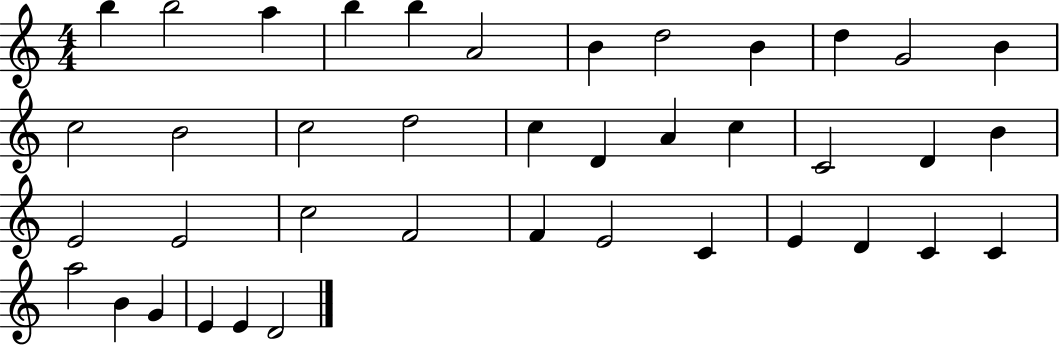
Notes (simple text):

B5/q B5/h A5/q B5/q B5/q A4/h B4/q D5/h B4/q D5/q G4/h B4/q C5/h B4/h C5/h D5/h C5/q D4/q A4/q C5/q C4/h D4/q B4/q E4/h E4/h C5/h F4/h F4/q E4/h C4/q E4/q D4/q C4/q C4/q A5/h B4/q G4/q E4/q E4/q D4/h